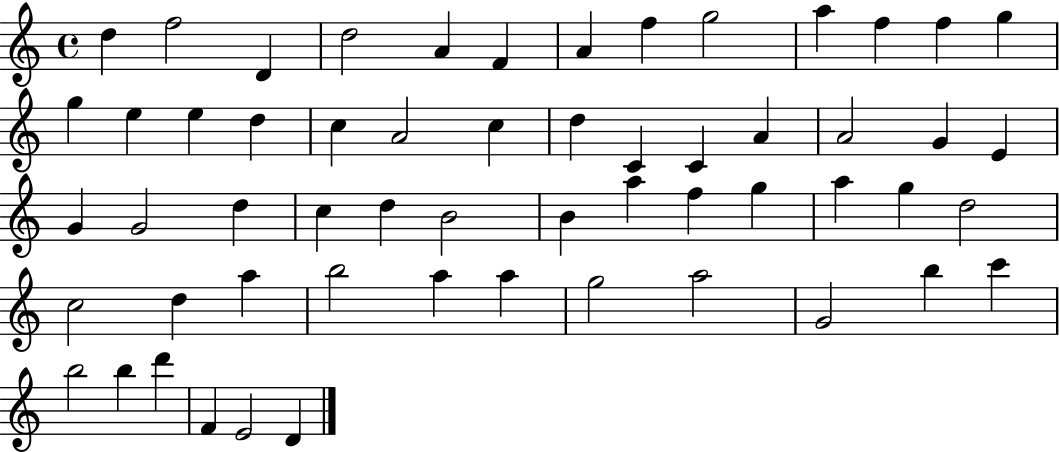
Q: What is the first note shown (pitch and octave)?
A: D5